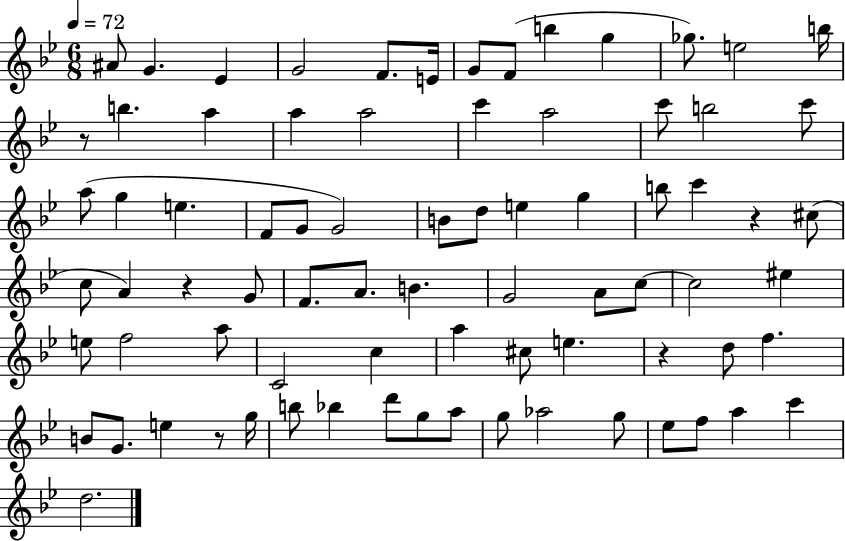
A#4/e G4/q. Eb4/q G4/h F4/e. E4/s G4/e F4/e B5/q G5/q Gb5/e. E5/h B5/s R/e B5/q. A5/q A5/q A5/h C6/q A5/h C6/e B5/h C6/e A5/e G5/q E5/q. F4/e G4/e G4/h B4/e D5/e E5/q G5/q B5/e C6/q R/q C#5/e C5/e A4/q R/q G4/e F4/e. A4/e. B4/q. G4/h A4/e C5/e C5/h E#5/q E5/e F5/h A5/e C4/h C5/q A5/q C#5/e E5/q. R/q D5/e F5/q. B4/e G4/e. E5/q R/e G5/s B5/e Bb5/q D6/e G5/e A5/e G5/e Ab5/h G5/e Eb5/e F5/e A5/q C6/q D5/h.